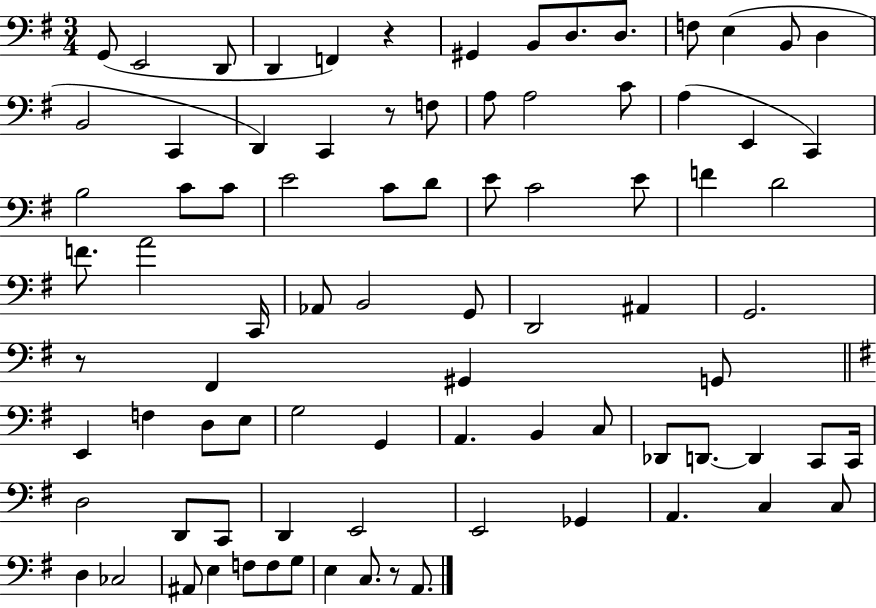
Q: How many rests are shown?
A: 4